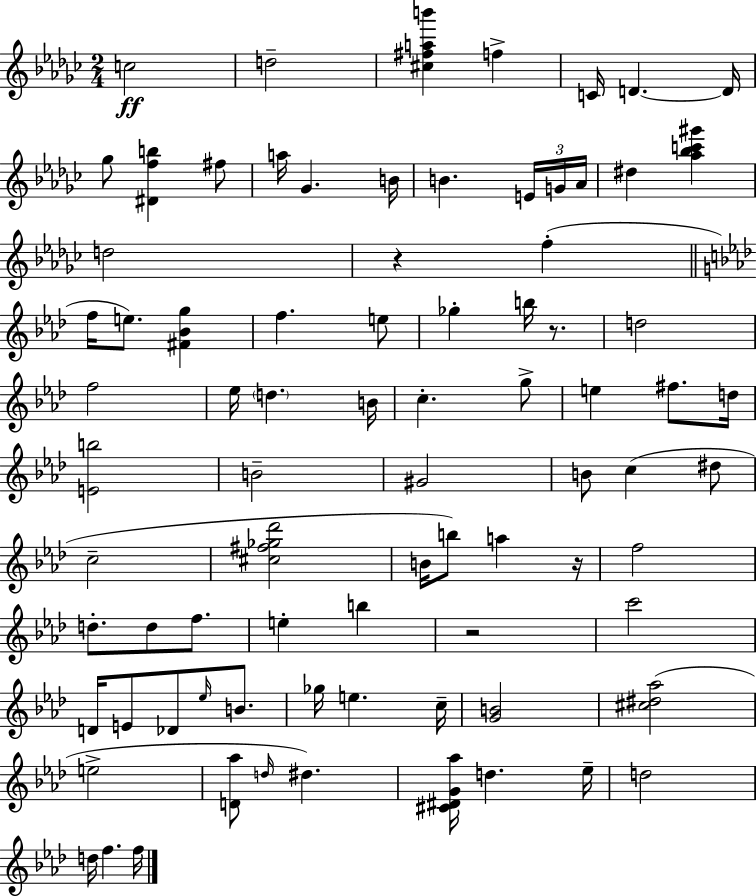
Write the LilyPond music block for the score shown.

{
  \clef treble
  \numericTimeSignature
  \time 2/4
  \key ees \minor
  c''2\ff | d''2-- | <cis'' fis'' a'' b'''>4 f''4-> | c'16 d'4.~ d'16 | \break ges''8 <dis' f'' b''>4 fis''8 | a''16 ges'4. b'16 | b'4. \tuplet 3/2 { e'16 g'16 aes'16 } | dis''4 <aes'' bes'' c''' gis'''>4 | \break d''2 | r4 f''4-.( | \bar "||" \break \key aes \major f''16 e''8.) <fis' bes' g''>4 | f''4. e''8 | ges''4-. b''16 r8. | d''2 | \break f''2 | ees''16 \parenthesize d''4. b'16 | c''4.-. g''8-> | e''4 fis''8. d''16 | \break <e' b''>2 | b'2-- | gis'2 | b'8 c''4( dis''8 | \break c''2-- | <cis'' fis'' ges'' des'''>2 | b'16 b''8) a''4 r16 | f''2 | \break d''8.-. d''8 f''8. | e''4-. b''4 | r2 | c'''2 | \break d'16 e'8 des'8 \grace { ees''16 } b'8. | ges''16 e''4. c''16-- | <g' b'>2 | <cis'' dis'' aes''>2( | \break e''2-> | <d' aes''>8 \grace { d''16 } dis''4.) | <cis' dis' g' aes''>16 d''4. ees''16-- | d''2 | \break d''16 f''4. f''16 | \bar "|."
}